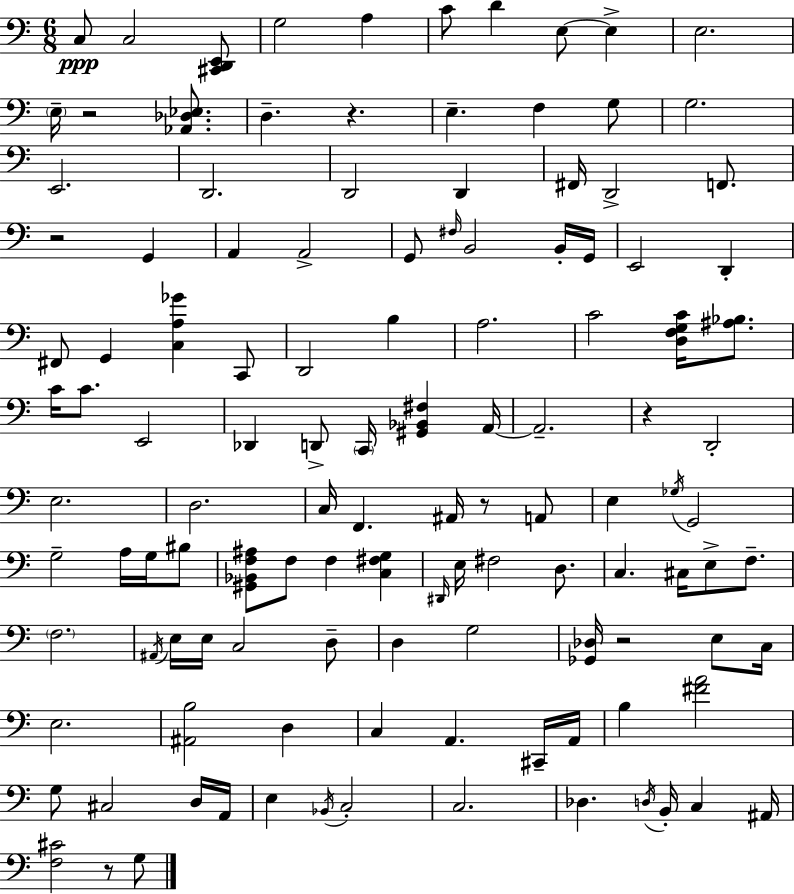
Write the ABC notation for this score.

X:1
T:
M:6/8
L:1/8
K:Am clef=bass
!ppp!C, C,4 [^C,,D,,E,,] | G,4 A,2 | C D2 E,- !accent!E,2 | E,6 |
!tenuto!E,/2 z4 [_A,,_D,_E,]3/2 | !tenuto!D,3 z3 | !tenuto!E,3 F,2 G, | G,6 |
E,,6 | D,,6 | D,,4 D,,2 | ^F,,/2 !accent!D,,4 =F,,3/2 |
z4 G,,2 | A,,2 !accent!A,,4 | G,, {^F,/2} B,,4 .B,,/2 G,,/2 | E,,4 .D,,2 |
^F,, G,,2 [C,A,_G]2 C,, | D,,4 B,2 | A,6 | C4 [D,F,G,C]/2 [^A,_B,]3/2 |
C/2 C3/2 E,,4 | _D,,2 !accent!=D,, C,,/2 [^G,,_B,,^F,]2 A,,/2- | !tenuto!A,,6 | z2 .D,,4 |
E,6 | D,6 | C,/2 F,,3 ^A,,/2 z =A,, | E,2 {/_G,/2} =G,,4 |
!tenuto!G,4 A,/2 G,/2 ^B, | [^G,,_B,,F,^A,] F, F,2 [C,^F,=G,]2 | {^D,,/2} E,/2 ^F,4 =D,3/2 | C,3 ^C,/2 !accent!E, !tenuto!F,3/2 |
F,6 | {/^A,,/2} E,/2 E,/2 C,4 !tenuto!D, | D,2 G,4 | [_G,,_D,]/2 z4 E, C,/2 |
E,6 | [^A,,B,]4 D,2 | C,2 A,,3 !tenuto!^C,,/2 A,,/2 | B,2 [^FA]4 |
G, ^C,4 D,/2 A,,/2 | E,2 {/_B,,/2} .C,4 | C,6 | _D,3 {/=D,/2} .B,,/2 C,2 ^A,,/2 |
[F,^C]4 z G, |]